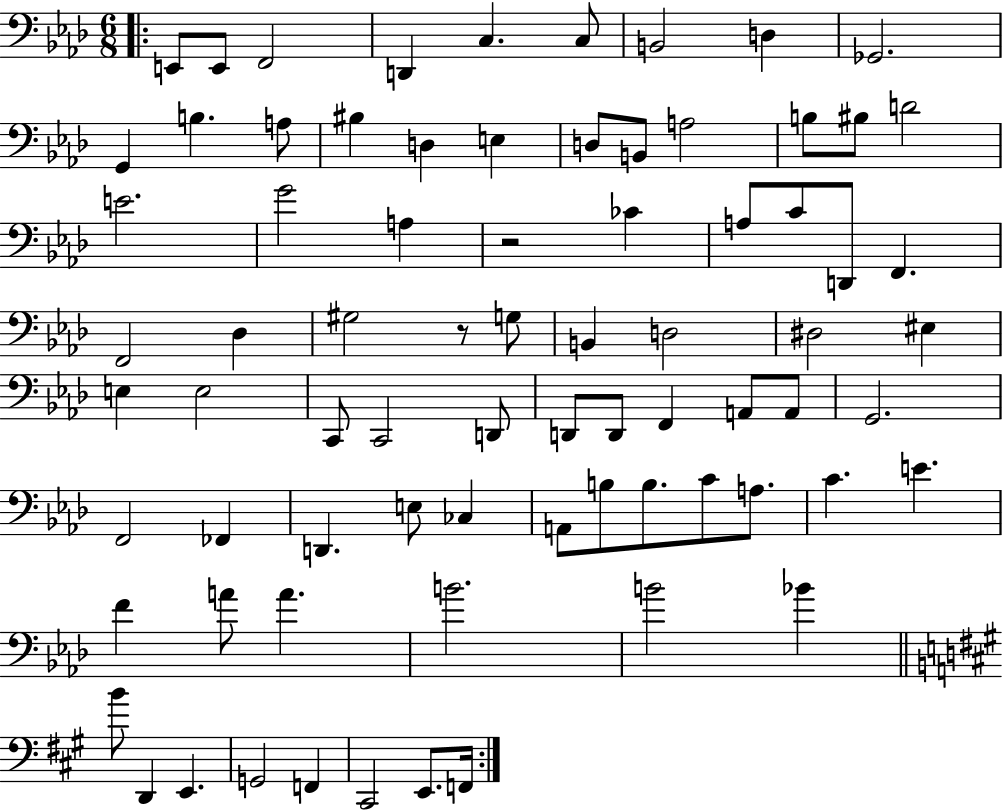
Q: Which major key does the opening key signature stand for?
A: Ab major